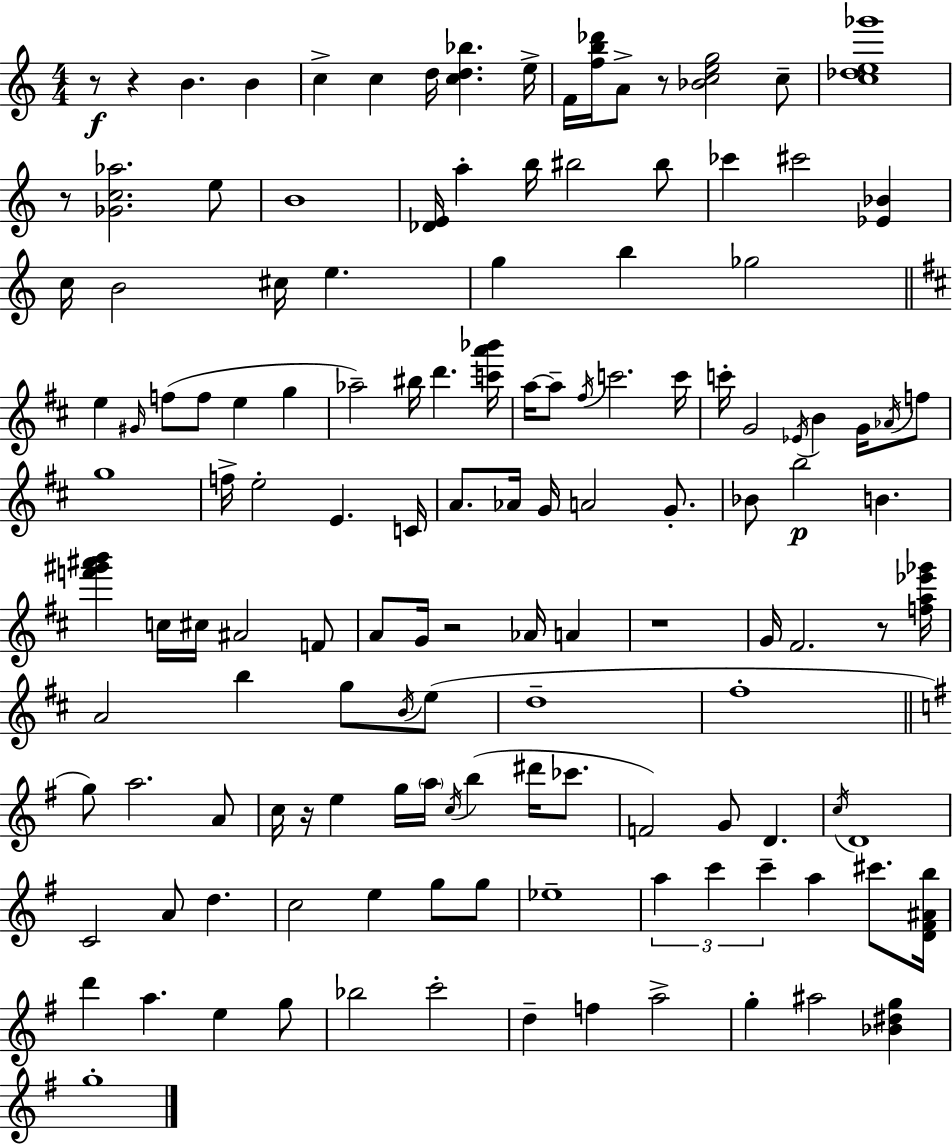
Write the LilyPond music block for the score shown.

{
  \clef treble
  \numericTimeSignature
  \time 4/4
  \key a \minor
  r8\f r4 b'4. b'4 | c''4-> c''4 d''16 <c'' d'' bes''>4. e''16-> | f'16 <f'' b'' des'''>16 a'8-> r8 <bes' c'' e'' g''>2 c''8-- | <c'' des'' e'' ges'''>1 | \break r8 <ges' c'' aes''>2. e''8 | b'1 | <des' e'>16 a''4-. b''16 bis''2 bis''8 | ces'''4 cis'''2 <ees' bes'>4 | \break c''16 b'2 cis''16 e''4. | g''4 b''4 ges''2 | \bar "||" \break \key b \minor e''4 \grace { gis'16 } f''8( f''8 e''4 g''4 | aes''2--) bis''16 d'''4. <c''' a''' bes'''>16 | a''16~ a''8-- \acciaccatura { fis''16 } c'''2. c'''16 | c'''16-. g'2 \acciaccatura { ees'16 } b'4 g'16 \acciaccatura { aes'16 } f''8 | \break g''1 | f''16-> e''2-. e'4. c'16 | a'8. aes'16 g'16 a'2 g'8.-. | bes'8 b''2\p b'4. | \break <f''' gis''' ais''' b'''>4 c''16 cis''16 ais'2 f'8 | a'8 g'16 r2 aes'16 a'4 | r1 | g'16 fis'2. r8 <f'' a'' ees''' ges'''>16 | \break a'2 b''4 g''8 \acciaccatura { b'16 } e''8( | d''1-- | fis''1-. | \bar "||" \break \key g \major g''8) a''2. a'8 | c''16 r16 e''4 g''16 \parenthesize a''16 \acciaccatura { c''16 } b''4( dis'''16 ces'''8. | f'2) g'8 d'4. | \acciaccatura { c''16 } d'1 | \break c'2 a'8 d''4. | c''2 e''4 g''8 g''8 | ees''1-- | \tuplet 3/2 { a''4 c'''4 c'''4-- } a''4 cis'''8. <d' fis' ais' b''>16 | \break d'''4 a''4. e''4 g''8 | bes''2 c'''2-. | d''4-- f''4 a''2-> | g''4-. ais''2 <bes' dis'' g''>4 | \break g''1-. | \bar "|."
}